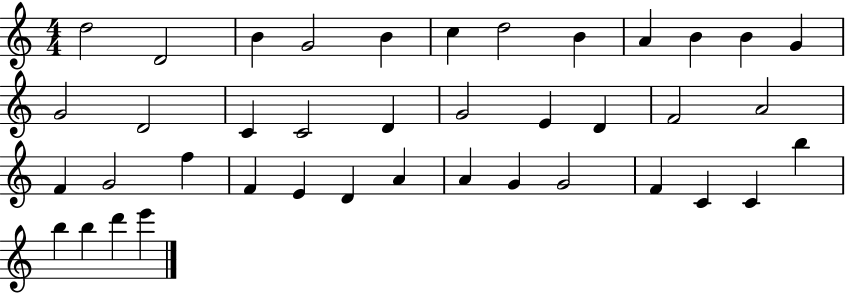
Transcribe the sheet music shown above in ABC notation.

X:1
T:
M:4/4
L:1/8
K:C
d4 D4 | B2 G4 B2 | c2 d4 B2 | A2 B2 B2 G2 |
G4 D4 | C2 C4 D2 | G4 E2 D2 | F4 A4 |
F2 G4 f2 | F2 E2 D2 A2 | A2 G2 G4 | F2 C2 C2 b2 |
b2 b2 d'2 e'2 |]